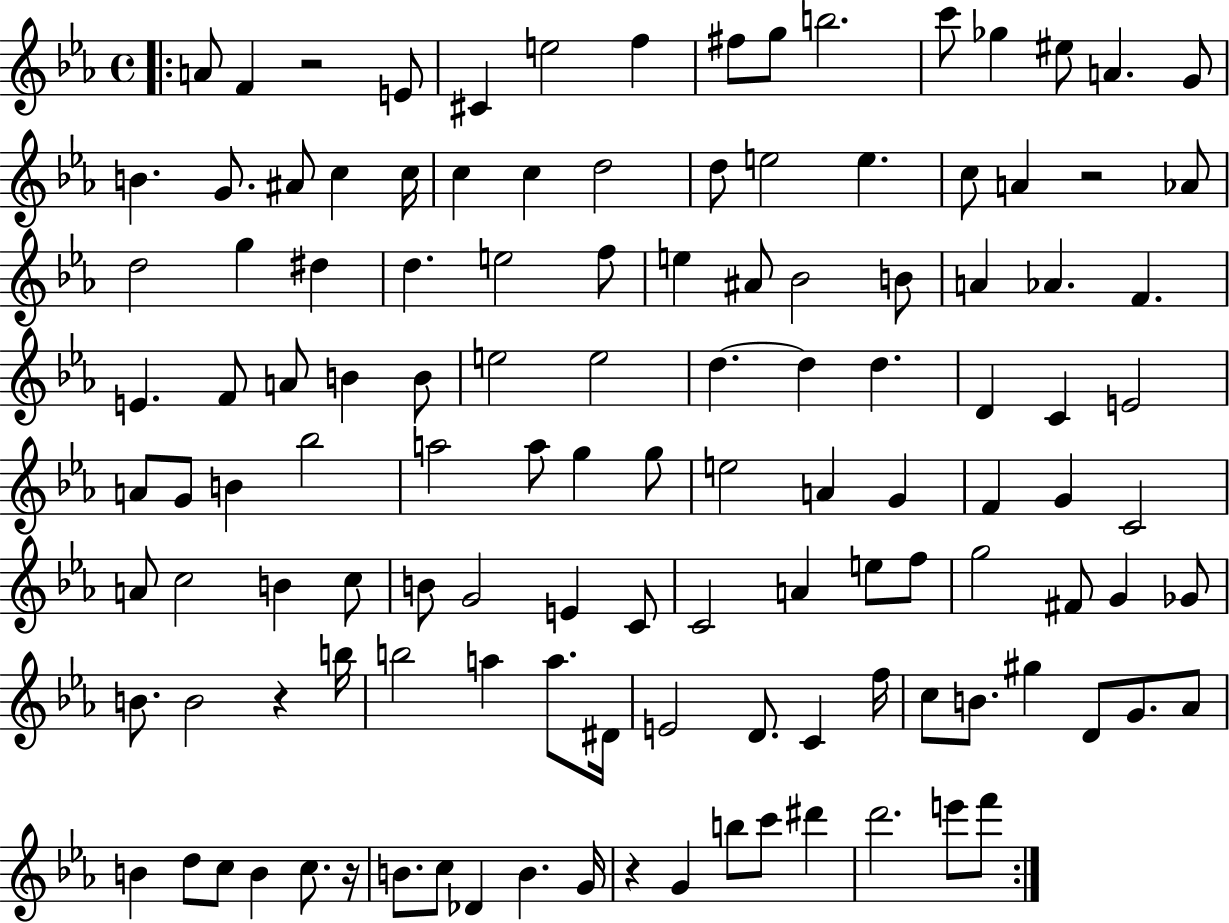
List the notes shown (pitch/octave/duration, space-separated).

A4/e F4/q R/h E4/e C#4/q E5/h F5/q F#5/e G5/e B5/h. C6/e Gb5/q E#5/e A4/q. G4/e B4/q. G4/e. A#4/e C5/q C5/s C5/q C5/q D5/h D5/e E5/h E5/q. C5/e A4/q R/h Ab4/e D5/h G5/q D#5/q D5/q. E5/h F5/e E5/q A#4/e Bb4/h B4/e A4/q Ab4/q. F4/q. E4/q. F4/e A4/e B4/q B4/e E5/h E5/h D5/q. D5/q D5/q. D4/q C4/q E4/h A4/e G4/e B4/q Bb5/h A5/h A5/e G5/q G5/e E5/h A4/q G4/q F4/q G4/q C4/h A4/e C5/h B4/q C5/e B4/e G4/h E4/q C4/e C4/h A4/q E5/e F5/e G5/h F#4/e G4/q Gb4/e B4/e. B4/h R/q B5/s B5/h A5/q A5/e. D#4/s E4/h D4/e. C4/q F5/s C5/e B4/e. G#5/q D4/e G4/e. Ab4/e B4/q D5/e C5/e B4/q C5/e. R/s B4/e. C5/e Db4/q B4/q. G4/s R/q G4/q B5/e C6/e D#6/q D6/h. E6/e F6/e